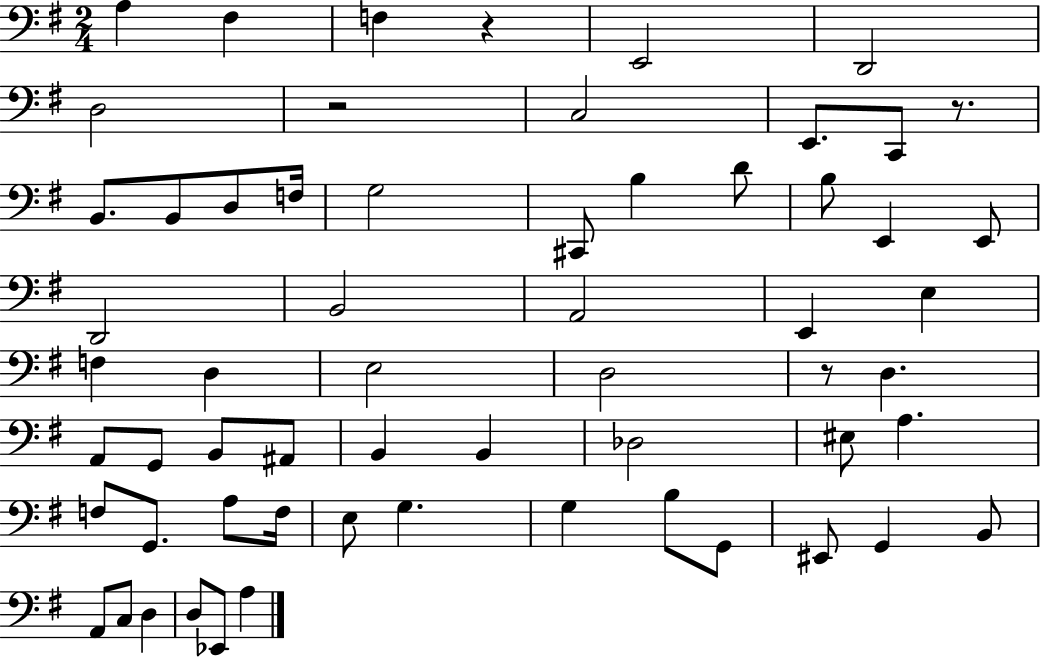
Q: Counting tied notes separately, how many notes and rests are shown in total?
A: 61